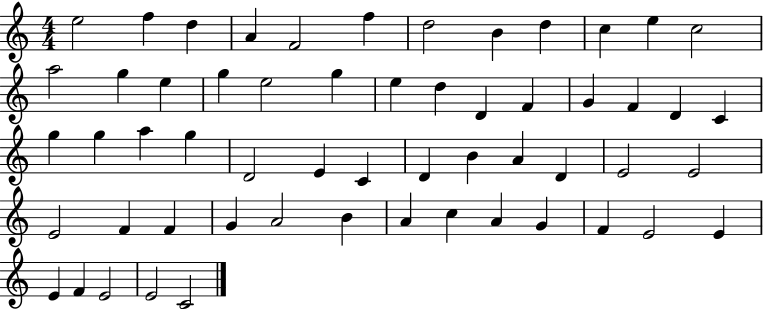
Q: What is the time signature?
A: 4/4